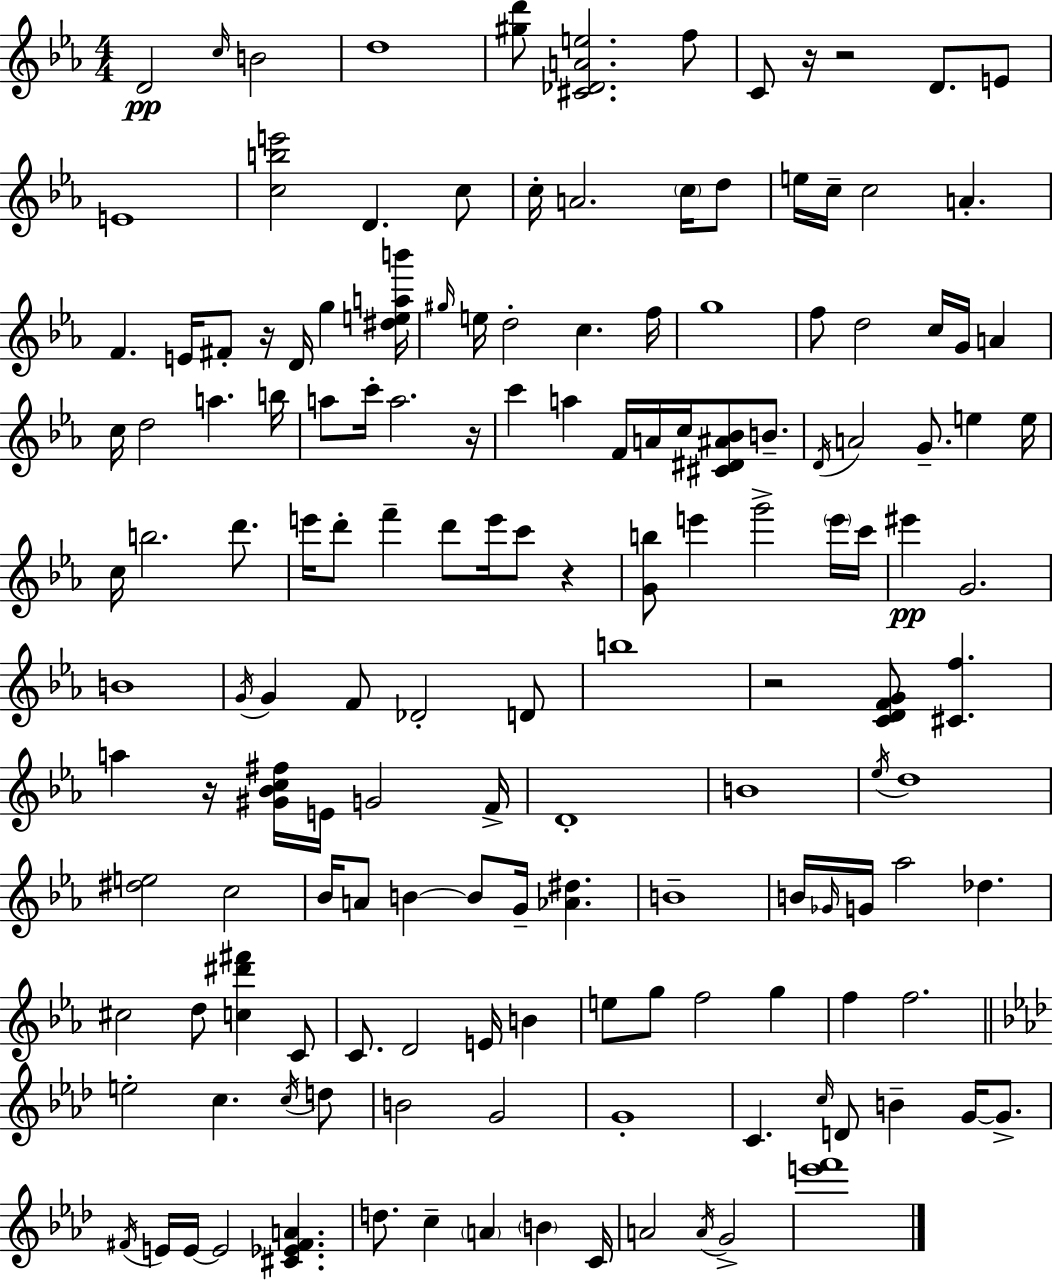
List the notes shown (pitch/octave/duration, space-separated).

D4/h {C5/s} B4/h D5/w [G#5,D6]/e [C#4,Db4,A4,E5]/h. F5/e C4/e R/s R/h D4/e. E4/e E4/w [C5,B5,E6]/h D4/q. C5/e C5/s A4/h. C5/s D5/e E5/s C5/s C5/h A4/q. F4/q. E4/s F#4/e R/s D4/s G5/q [D#5,E5,A5,B6]/s {G#5/s} E5/s D5/h C5/q. F5/s G5/w F5/e D5/h C5/s G4/s A4/q C5/s D5/h A5/q. B5/s A5/e C6/s A5/h. R/s C6/q A5/q F4/s A4/s C5/s [C#4,D#4,A#4,Bb4]/e B4/e. {D4/s} A4/h G4/e. E5/q E5/s C5/s B5/h. D6/e. E6/s D6/e F6/q D6/e E6/s C6/e R/q [G4,B5]/e E6/q G6/h E6/s C6/s E#6/q G4/h. B4/w {G4/s} G4/q F4/e Db4/h D4/e B5/w R/h [C4,D4,F4,G4]/e [C#4,F5]/q. A5/q R/s [G#4,Bb4,C5,F#5]/s E4/s G4/h F4/s D4/w B4/w {Eb5/s} D5/w [D#5,E5]/h C5/h Bb4/s A4/e B4/q B4/e G4/s [Ab4,D#5]/q. B4/w B4/s {Gb4/s} G4/s Ab5/h Db5/q. C#5/h D5/e [C5,D#6,F#6]/q C4/e C4/e. D4/h E4/s B4/q E5/e G5/e F5/h G5/q F5/q F5/h. E5/h C5/q. {C5/s} D5/e B4/h G4/h G4/w C4/q. {C5/s} D4/e B4/q G4/s G4/e. {F#4/s} E4/s E4/s E4/h [C#4,Eb4,F#4,A4]/q. D5/e. C5/q A4/q B4/q C4/s A4/h {A4/s} G4/h [E6,F6]/w